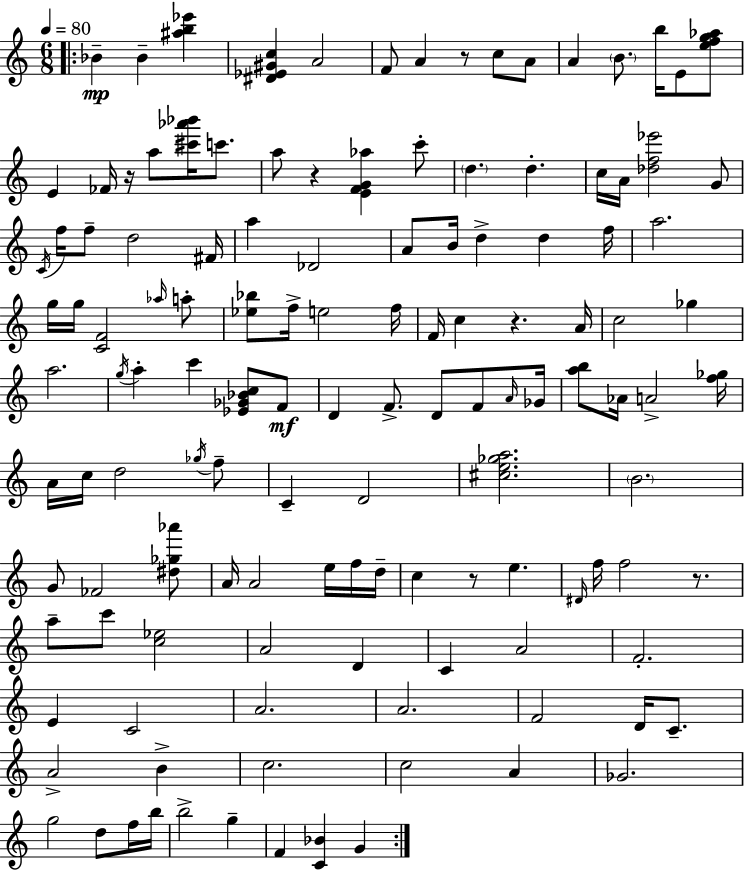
X:1
T:
M:6/8
L:1/8
Q:1/4=80
K:Am
|: !mp!!tenuto!_B2 !tenuto!_B2 [^a=b_e']2 | [^D_E^Gc]2 A4 | F A2 z c A | A2 B3/2 b/2 E [efg_a] |
E2 _F/2 z/2 a [^c'_a'_b']/2 =c'3/2 | a z2 [EFG_a]2 .c' | d3 .d3 | c/2 A/2 [_df_e']4 G |
{/C/2} f/2 !tenuto!f d4 ^F/2 | a2 _D4 | A B/2 !accent!d2 d2 f/2 | a6 |
g/2 g/2 [CF]4 {_a/2} .=a | [_e_b] !accent!f/2 =e4 f/2 | F/2 c2 z3 A/2 | c4 _g2 |
a6 | {/g/2} .a2 c'2 [_E_G_Bc] !mf!F | D2 !accent!F3/2 D F {A/2} _G/2 | [ab] _A/2 !accent!=A4 [f_g]/2 |
A/2 c/2 d4 {/_g/2} !tenuto!f | !tenuto!C2 D4 | [^ce_ga]6 | B6 |
G _F4 [^d_g_a'] | A/2 A4 e/2 f/2 !tenuto!d/2 | c2 z e3 | {^D/2} f/2 f4 z3/2 |
!tenuto!a c' [c_e]4 | A4 D2 | C2 A4 | .F6 |
E2 C4 | A6 | A6 | F4 D/2 !tenuto!C3/2 |
!accent!A4 !accent!B2 | c6 | c4 A2 | _G6 |
g4 d f/2 b/2 | !accent!b4 !tenuto!g2 | F2 [C_B]2 G2 :|